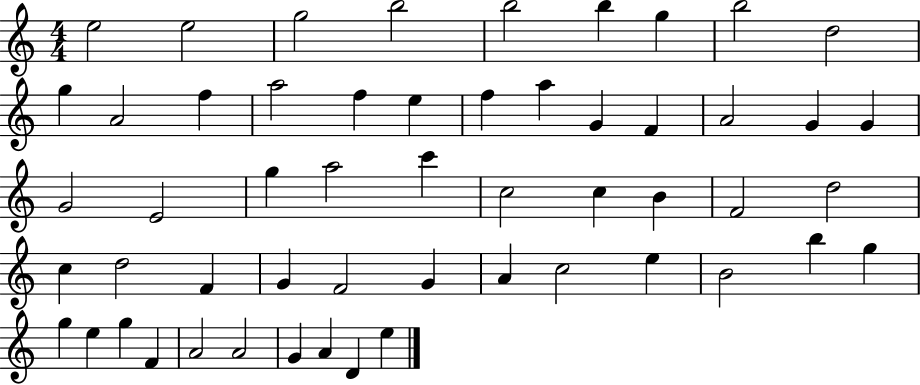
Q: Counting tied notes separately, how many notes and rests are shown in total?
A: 54